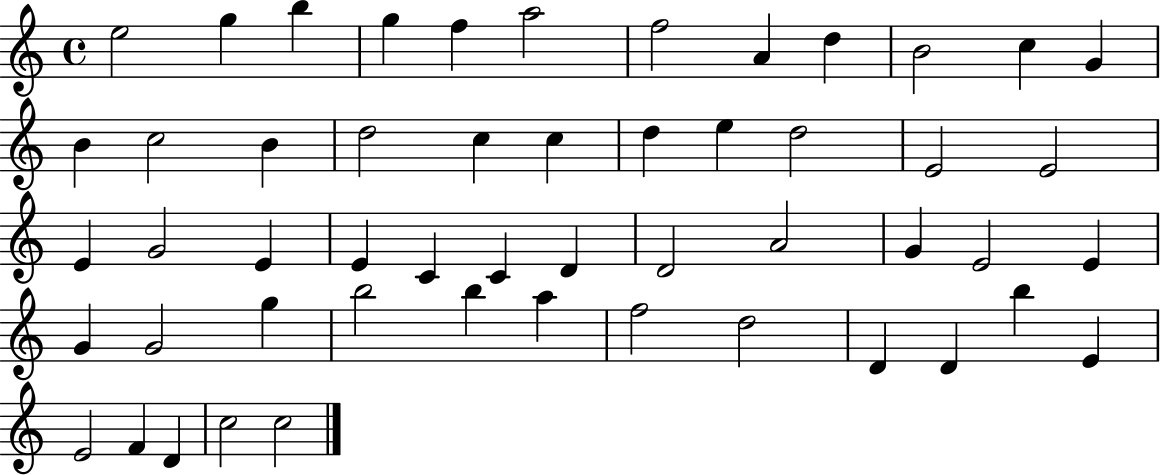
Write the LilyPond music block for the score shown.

{
  \clef treble
  \time 4/4
  \defaultTimeSignature
  \key c \major
  e''2 g''4 b''4 | g''4 f''4 a''2 | f''2 a'4 d''4 | b'2 c''4 g'4 | \break b'4 c''2 b'4 | d''2 c''4 c''4 | d''4 e''4 d''2 | e'2 e'2 | \break e'4 g'2 e'4 | e'4 c'4 c'4 d'4 | d'2 a'2 | g'4 e'2 e'4 | \break g'4 g'2 g''4 | b''2 b''4 a''4 | f''2 d''2 | d'4 d'4 b''4 e'4 | \break e'2 f'4 d'4 | c''2 c''2 | \bar "|."
}